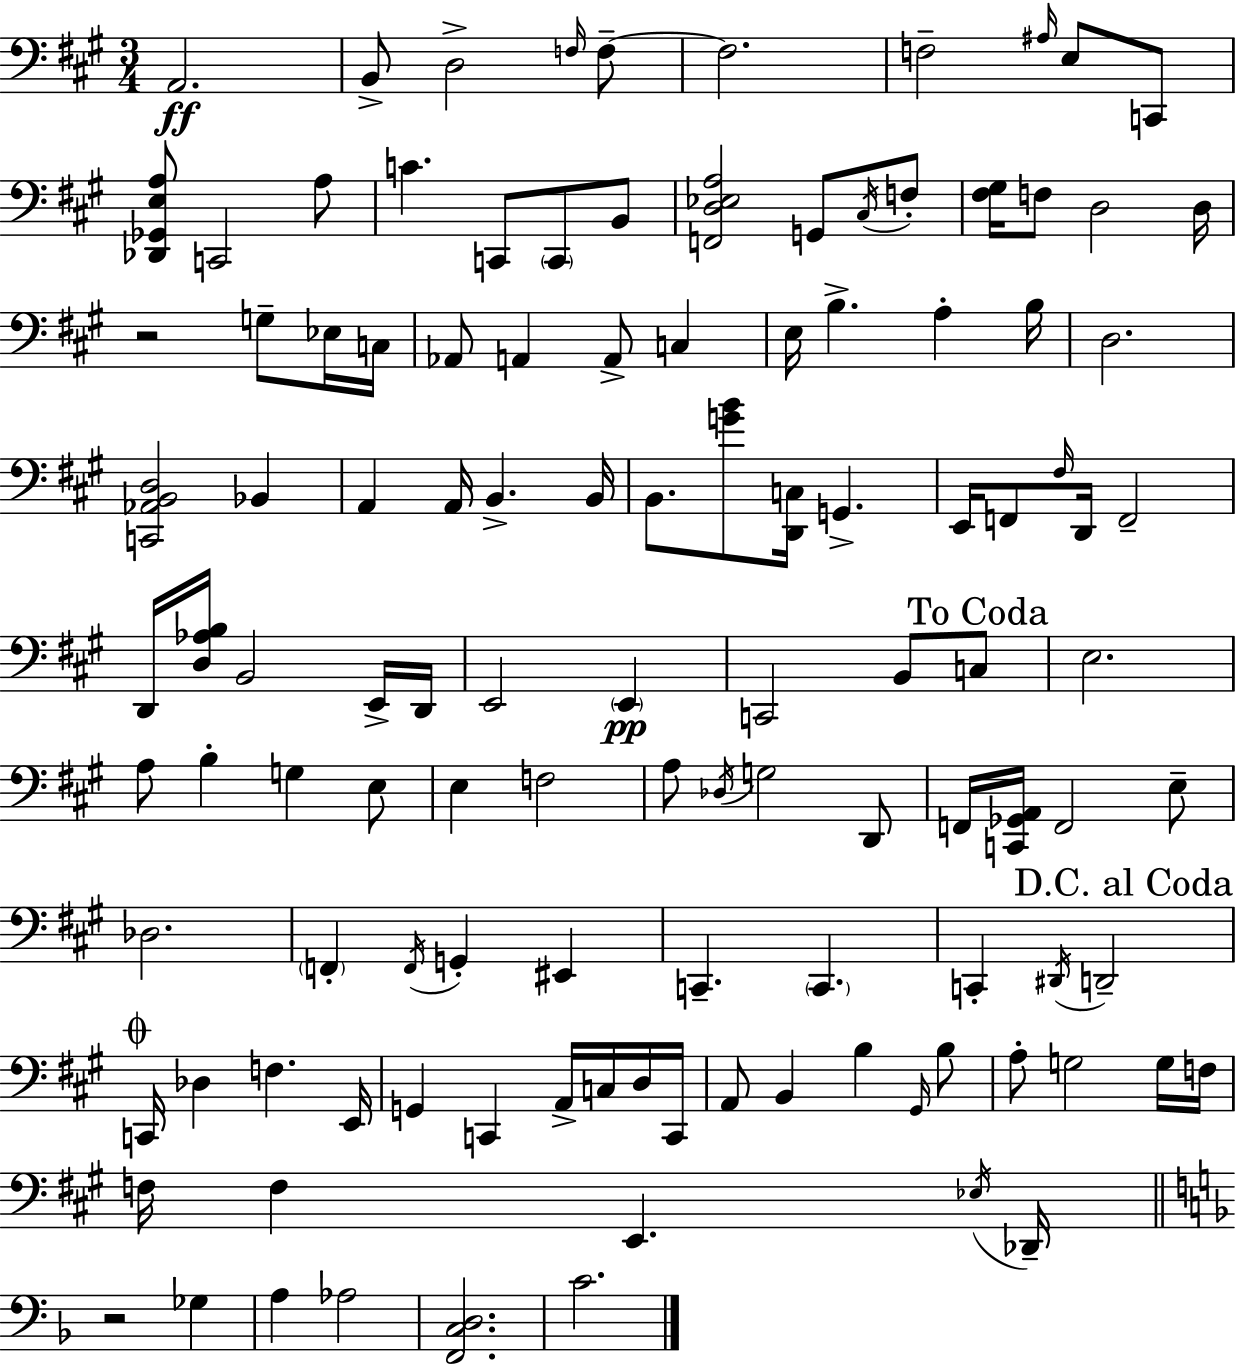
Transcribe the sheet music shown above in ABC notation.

X:1
T:
M:3/4
L:1/8
K:A clef=bass
!ff!A,,6 | !accent!B,, !accent!D,4 {=F,/2} !tenuto!=F,- | =F,6 | !tenuto!=F,4 {^A,/2} E, =C,, |
[_D,,_G,,E,A,] =C,,4 A, | =C3 =C,, =C,, B,, | [=F,,D,_E,A,]4 =G,, {/C,/2} .=F, | [F,G,]/2 =F, D,4 D,/2 |
z4 !tenuto!=G, _E,/2 =C,/2 | _A,, =A,,2 !accent!=A,, =C,2 | E,/2 !accent!B,3 .A,2 B,/2 | D,6 |
[=C,,_A,,B,,D,]4 _B,,2 | A,,2 A,,/2 !accent!B,,3 B,,/2 | B,,3/2 [=GB] [D,,=C,]/2 !accent!=G,,3 | E,,/2 =F,, {^F,/2} D,,/2 !tenuto!=F,,4 |
D,,/2 [D,_A,B,]/2 B,,4 !accent!E,,/2 D,,/2 | E,,4 !pp!E,,2 | =C,,4 B,, =C, "^To Coda"| E,6 |
A, .B,2 =G,2 E, | E,2 =F,4 | A, {/_D,/2} =G,4 =D,, | =F,,/2 [=C,,_G,,A,,]/2 =F,,4 !tenuto!E, |
_D,6 | .=F,,2 {/=F,,/2} .=G,,2 ^E,,2 | !tenuto!=C,,3 =C,,3 | .=C,,2 {/^D,,/2} !tenuto!=D,,4 "^D.C. al Coda"|
!coda!=C,,/2 _D,2 =F,3 E,,/2 | =G,,2 =C,,2 !accent!A,,/2 =C,/2 D,/2 =C,,/2 | A,, B,,2 B,2 {G,,/2} B, | .A, =G,4 =G,/2 =F,/2 |
=F,/2 =F,2 E,,3 {/_E,/2} !tenuto!_D,,/2 ||
K:F clef=bass
z4 _G,2 | A,2 _A,4 | [F,,C,D,]6 | C6 |]